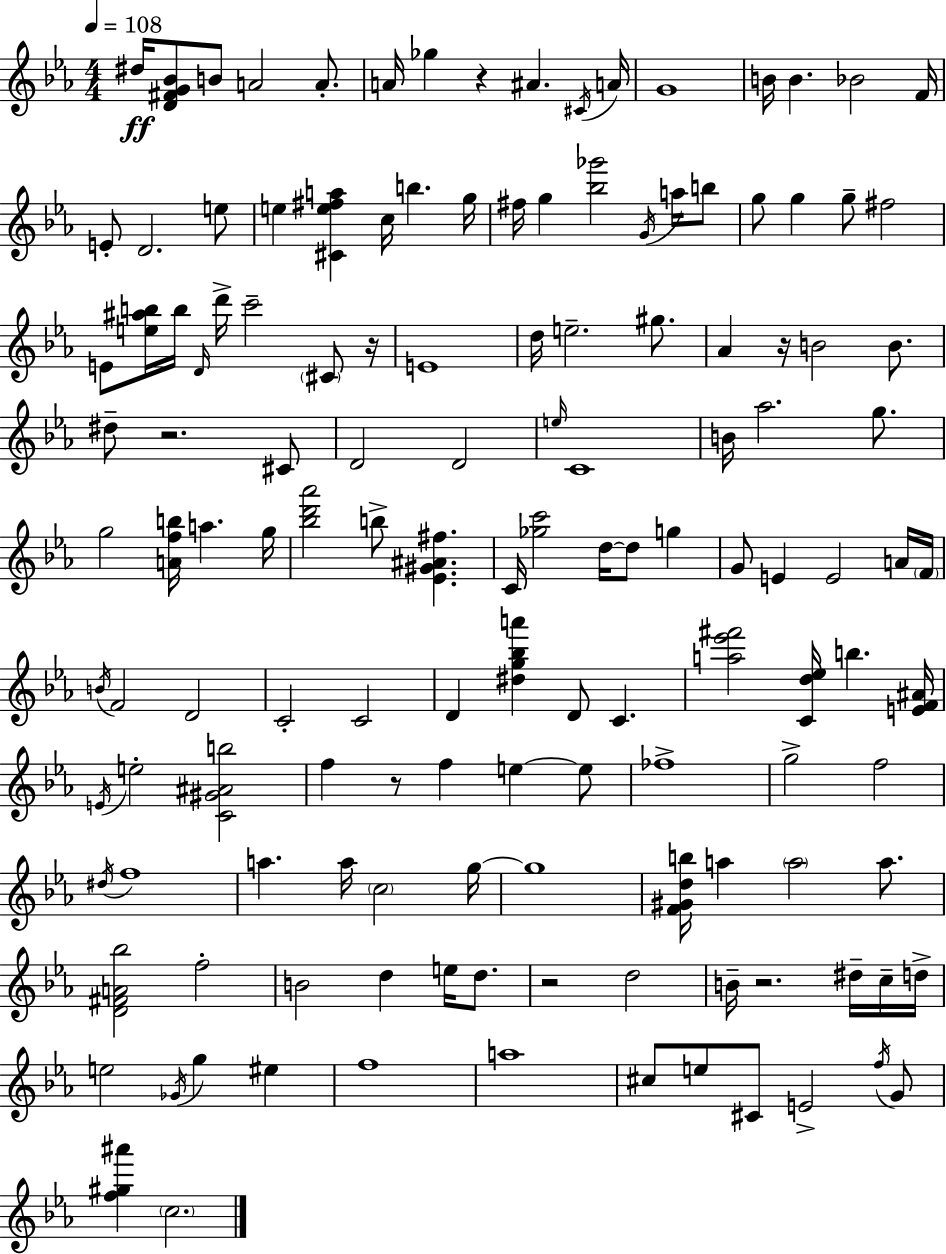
{
  \clef treble
  \numericTimeSignature
  \time 4/4
  \key c \minor
  \tempo 4 = 108
  dis''16\ff <d' fis' g' bes'>8 b'8 a'2 a'8.-. | a'16 ges''4 r4 ais'4. \acciaccatura { cis'16 } a'16 | g'1 | b'16 b'4. bes'2 f'16 | \break e'8-. d'2. e''8 | e''4 <cis' e'' fis'' a''>4 c''16 b''4. g''16 | fis''16 g''4 <bes'' ges'''>2 \acciaccatura { g'16 } a''16 b''8 | g''8 g''4 g''8-- fis''2 | \break e'8 <e'' ais'' b''>16 b''16 \grace { d'16 } d'''16-> c'''2-- \parenthesize cis'8 r16 | e'1 | d''16 e''2.-- gis''8. | aes'4 r16 b'2 b'8. | \break dis''8-- r2. cis'8 | d'2 d'2 | \grace { e''16 } c'1 | b'16 aes''2. g''8. | \break g''2 <a' f'' b''>16 a''4. g''16 | <bes'' d''' aes'''>2 b''8-> <ees' gis' ais' fis''>4. | c'16 <ges'' c'''>2 d''16~ d''8 g''4 | g'8 e'4 e'2 a'16 \parenthesize f'16 | \break \acciaccatura { b'16 } f'2 d'2 | c'2-. c'2 | d'4 <dis'' g'' bes'' a'''>4 d'8 c'4. | <a'' ees''' fis'''>2 <c' d'' ees''>16 b''4. <e' f' ais'>16 | \break \acciaccatura { e'16 } e''2-. <c' gis' ais' b''>2 | f''4 r8 f''4 e''4~ e''8 | fes''1-> | g''2-> f''2 | \break \acciaccatura { dis''16 } f''1 | a''4. a''16 \parenthesize c''2 g''16~ | g''1 | <f' gis' d'' b''>16 a''4 \parenthesize a''2 a''8. | \break <d' fis' a' bes''>2 f''2-. | b'2 d''4 e''16 d''8. | r2 d''2 | b'16-- r2. dis''16-- c''16-- d''16-> | \break e''2 \acciaccatura { ges'16 } g''4 eis''4 | f''1 | a''1 | cis''8 e''8 cis'8 e'2-> \acciaccatura { f''16 } g'8 | \break <f'' gis'' ais'''>4 \parenthesize c''2. | \bar "|."
}